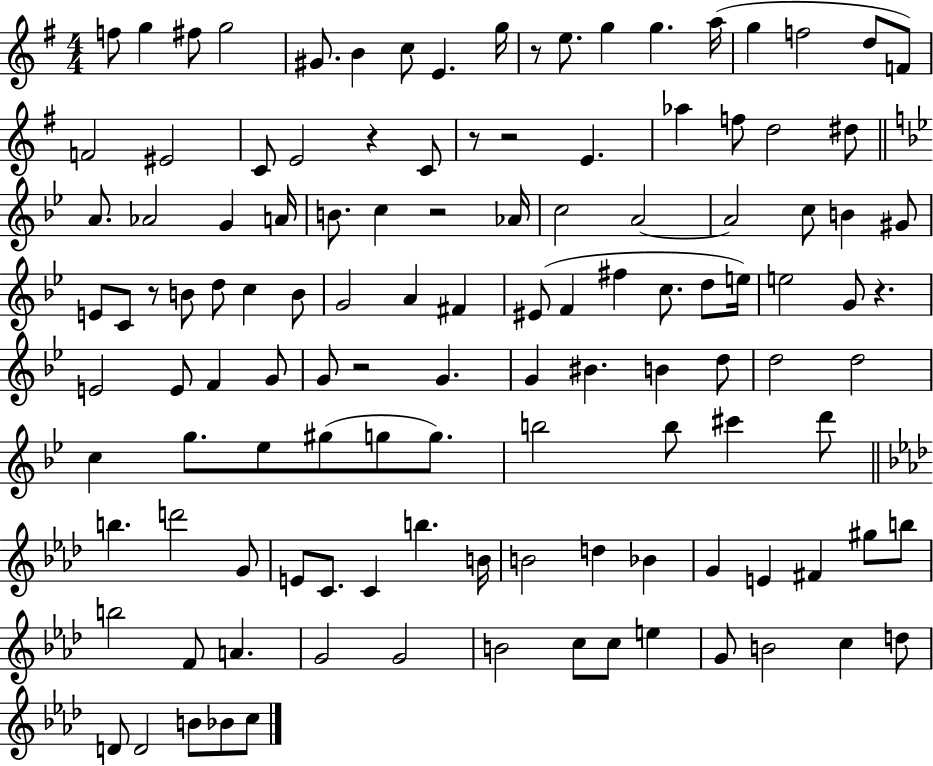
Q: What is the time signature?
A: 4/4